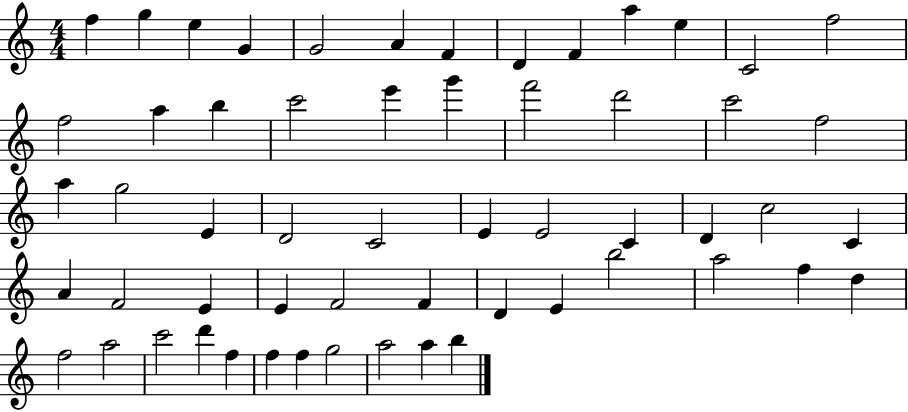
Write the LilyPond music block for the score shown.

{
  \clef treble
  \numericTimeSignature
  \time 4/4
  \key c \major
  f''4 g''4 e''4 g'4 | g'2 a'4 f'4 | d'4 f'4 a''4 e''4 | c'2 f''2 | \break f''2 a''4 b''4 | c'''2 e'''4 g'''4 | f'''2 d'''2 | c'''2 f''2 | \break a''4 g''2 e'4 | d'2 c'2 | e'4 e'2 c'4 | d'4 c''2 c'4 | \break a'4 f'2 e'4 | e'4 f'2 f'4 | d'4 e'4 b''2 | a''2 f''4 d''4 | \break f''2 a''2 | c'''2 d'''4 f''4 | f''4 f''4 g''2 | a''2 a''4 b''4 | \break \bar "|."
}